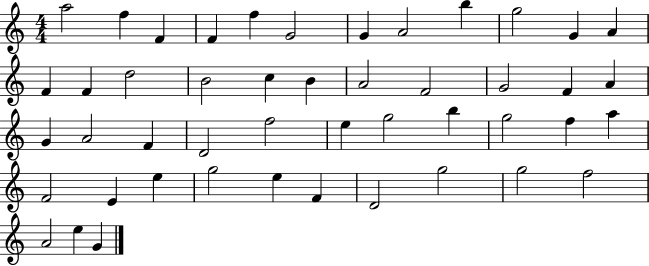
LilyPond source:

{
  \clef treble
  \numericTimeSignature
  \time 4/4
  \key c \major
  a''2 f''4 f'4 | f'4 f''4 g'2 | g'4 a'2 b''4 | g''2 g'4 a'4 | \break f'4 f'4 d''2 | b'2 c''4 b'4 | a'2 f'2 | g'2 f'4 a'4 | \break g'4 a'2 f'4 | d'2 f''2 | e''4 g''2 b''4 | g''2 f''4 a''4 | \break f'2 e'4 e''4 | g''2 e''4 f'4 | d'2 g''2 | g''2 f''2 | \break a'2 e''4 g'4 | \bar "|."
}